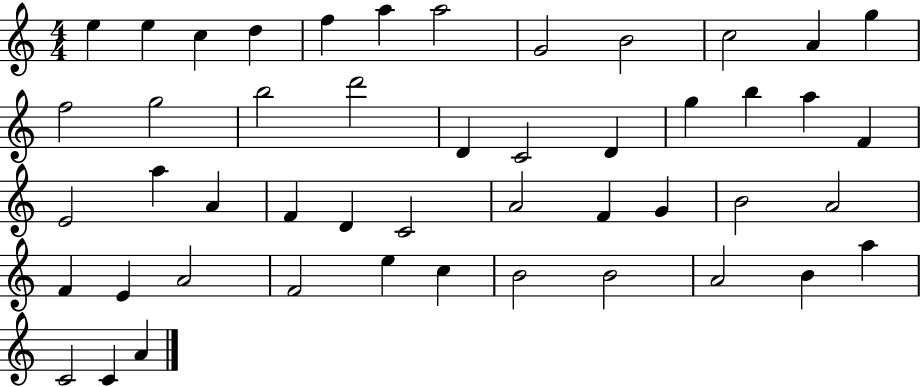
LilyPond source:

{
  \clef treble
  \numericTimeSignature
  \time 4/4
  \key c \major
  e''4 e''4 c''4 d''4 | f''4 a''4 a''2 | g'2 b'2 | c''2 a'4 g''4 | \break f''2 g''2 | b''2 d'''2 | d'4 c'2 d'4 | g''4 b''4 a''4 f'4 | \break e'2 a''4 a'4 | f'4 d'4 c'2 | a'2 f'4 g'4 | b'2 a'2 | \break f'4 e'4 a'2 | f'2 e''4 c''4 | b'2 b'2 | a'2 b'4 a''4 | \break c'2 c'4 a'4 | \bar "|."
}